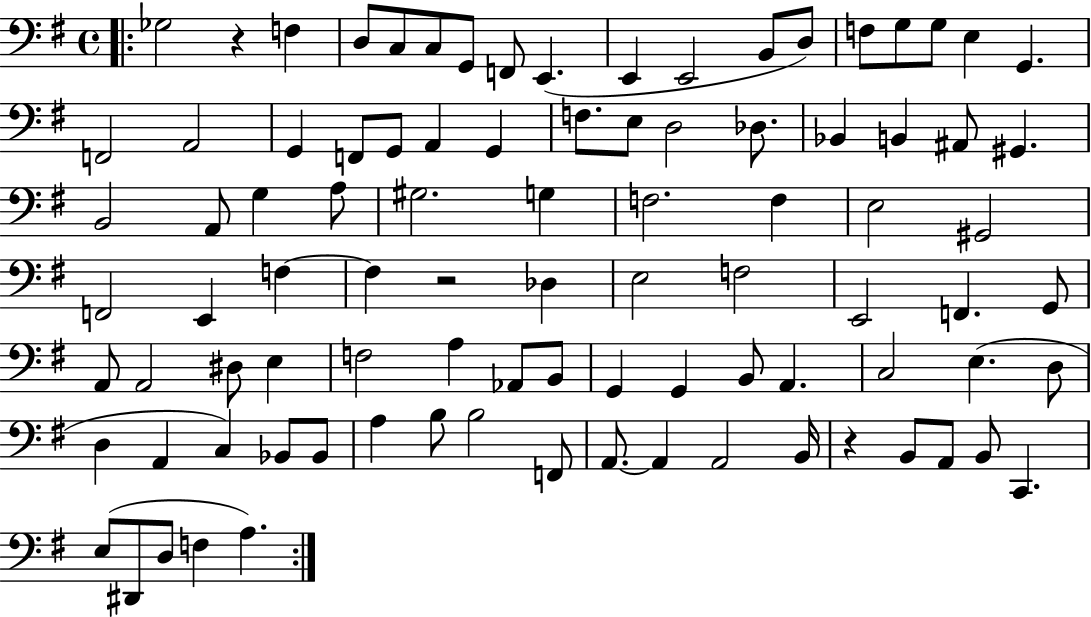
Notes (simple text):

Gb3/h R/q F3/q D3/e C3/e C3/e G2/e F2/e E2/q. E2/q E2/h B2/e D3/e F3/e G3/e G3/e E3/q G2/q. F2/h A2/h G2/q F2/e G2/e A2/q G2/q F3/e. E3/e D3/h Db3/e. Bb2/q B2/q A#2/e G#2/q. B2/h A2/e G3/q A3/e G#3/h. G3/q F3/h. F3/q E3/h G#2/h F2/h E2/q F3/q F3/q R/h Db3/q E3/h F3/h E2/h F2/q. G2/e A2/e A2/h D#3/e E3/q F3/h A3/q Ab2/e B2/e G2/q G2/q B2/e A2/q. C3/h E3/q. D3/e D3/q A2/q C3/q Bb2/e Bb2/e A3/q B3/e B3/h F2/e A2/e. A2/q A2/h B2/s R/q B2/e A2/e B2/e C2/q. E3/e D#2/e D3/e F3/q A3/q.